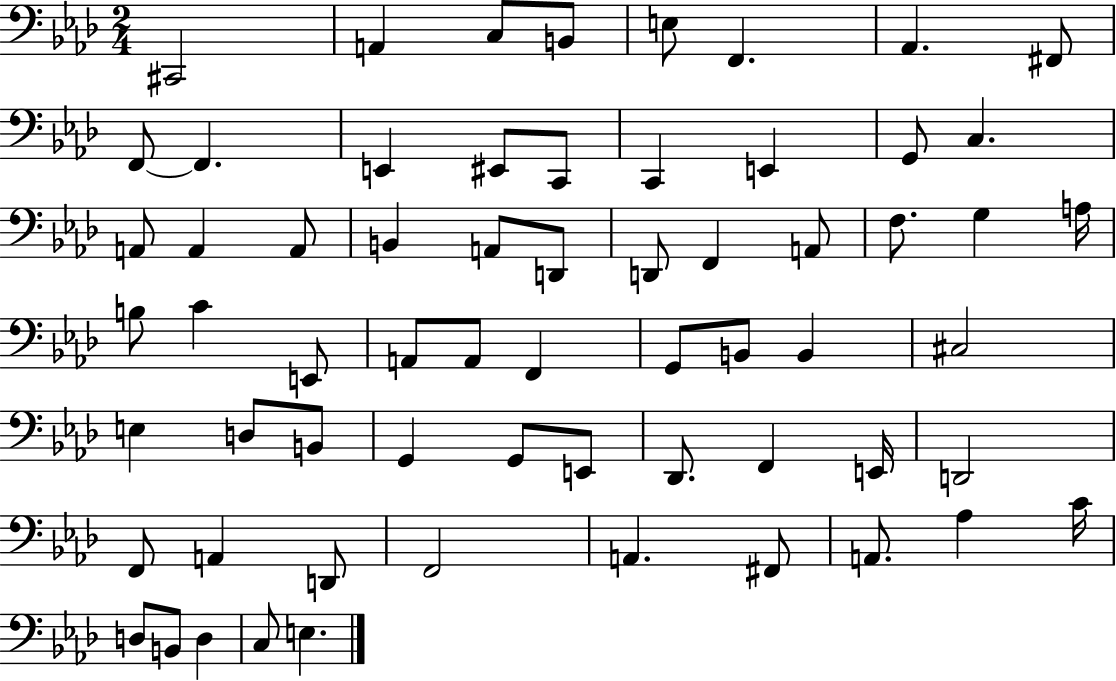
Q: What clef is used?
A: bass